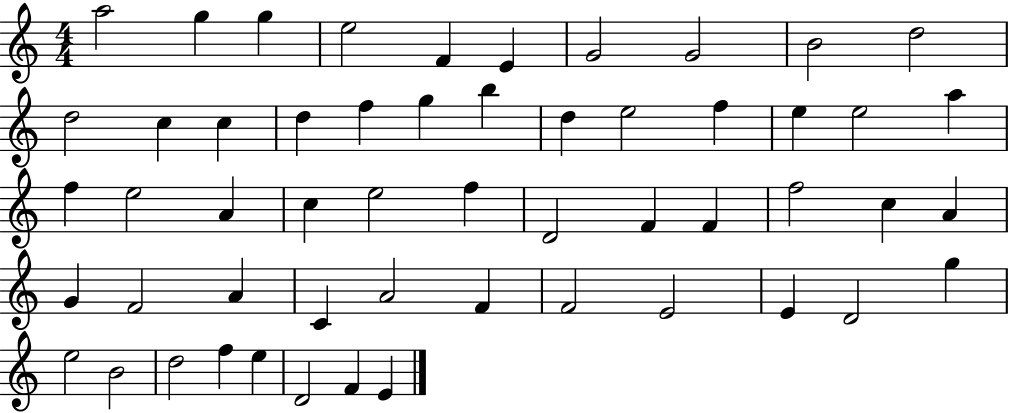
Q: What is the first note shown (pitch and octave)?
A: A5